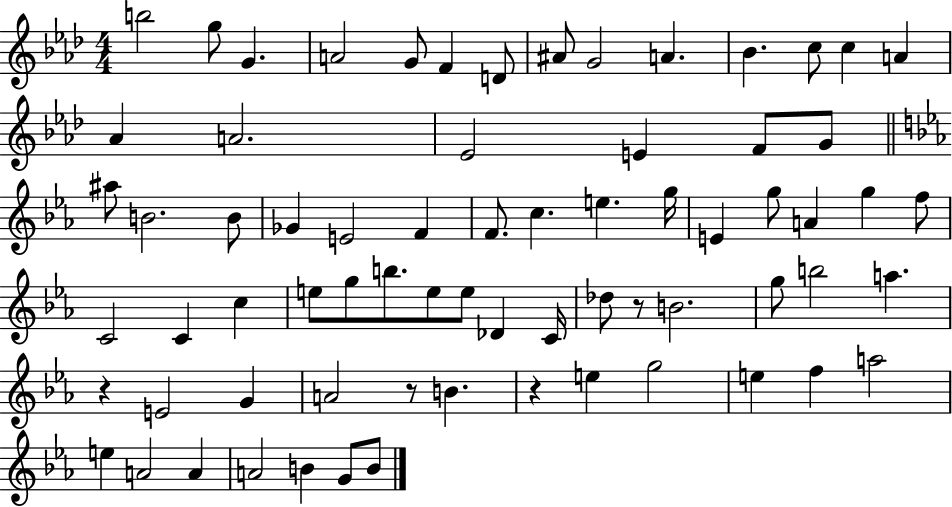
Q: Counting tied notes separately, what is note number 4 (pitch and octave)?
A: A4